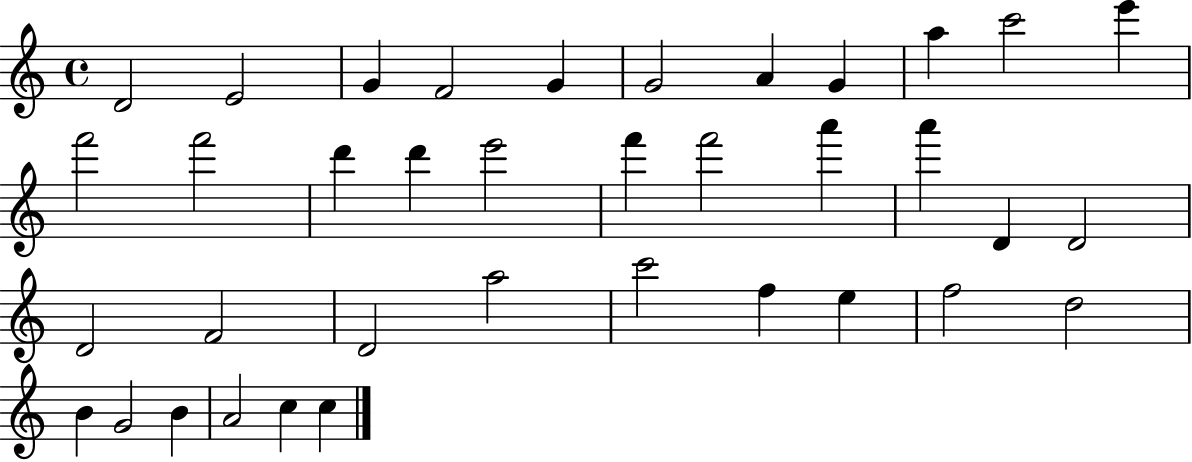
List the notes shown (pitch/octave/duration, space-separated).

D4/h E4/h G4/q F4/h G4/q G4/h A4/q G4/q A5/q C6/h E6/q F6/h F6/h D6/q D6/q E6/h F6/q F6/h A6/q A6/q D4/q D4/h D4/h F4/h D4/h A5/h C6/h F5/q E5/q F5/h D5/h B4/q G4/h B4/q A4/h C5/q C5/q